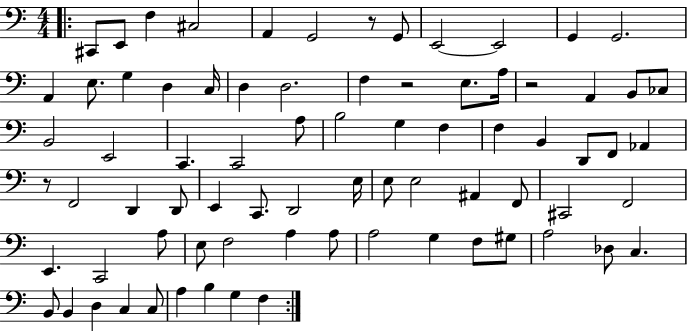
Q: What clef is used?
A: bass